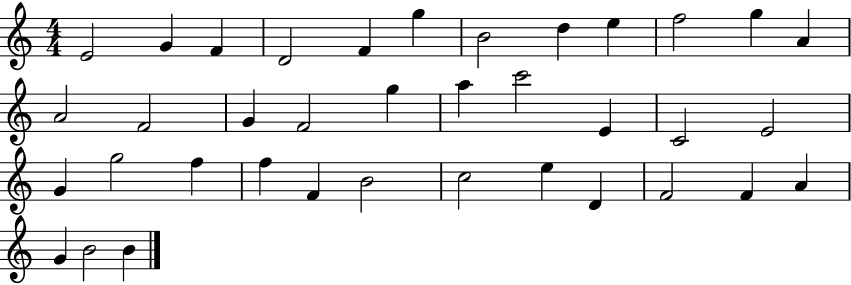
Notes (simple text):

E4/h G4/q F4/q D4/h F4/q G5/q B4/h D5/q E5/q F5/h G5/q A4/q A4/h F4/h G4/q F4/h G5/q A5/q C6/h E4/q C4/h E4/h G4/q G5/h F5/q F5/q F4/q B4/h C5/h E5/q D4/q F4/h F4/q A4/q G4/q B4/h B4/q